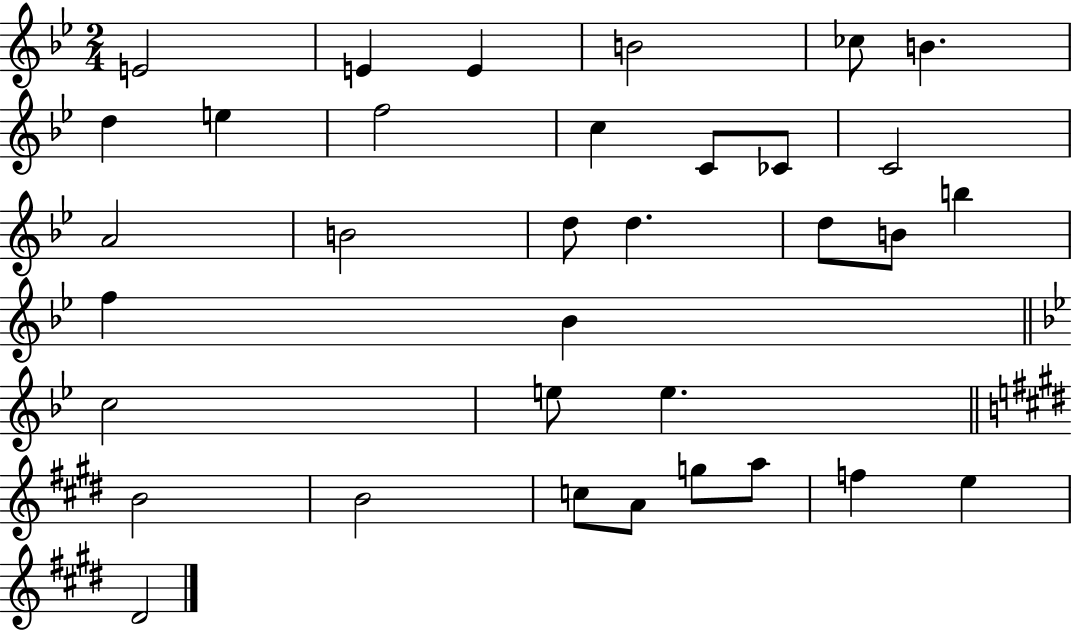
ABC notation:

X:1
T:
M:2/4
L:1/8
K:Bb
=E4 | =E2 =E2 | =B4 | _c =B3 |
d2 =e2 | f4 | c2 C _C | C4 |
A4 | =B4 | d d3 | d =B =b2 |
f2 B2 ||
K:Gm
c4 | =e =e3 ||
K:E
B4 | B4 | =c A =g a | =f2 e2 |
D4 |]